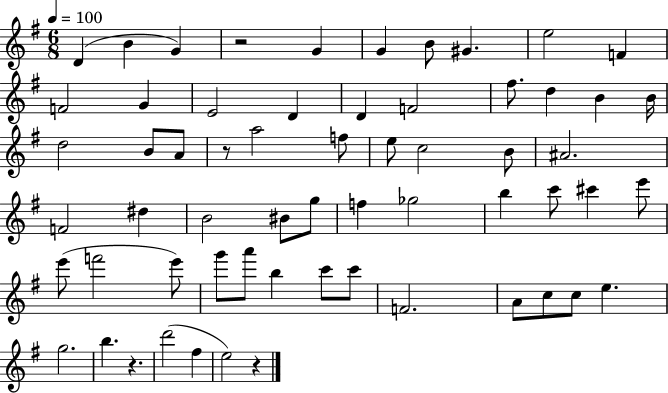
{
  \clef treble
  \numericTimeSignature
  \time 6/8
  \key g \major
  \tempo 4 = 100
  d'4( b'4 g'4) | r2 g'4 | g'4 b'8 gis'4. | e''2 f'4 | \break f'2 g'4 | e'2 d'4 | d'4 f'2 | fis''8. d''4 b'4 b'16 | \break d''2 b'8 a'8 | r8 a''2 f''8 | e''8 c''2 b'8 | ais'2. | \break f'2 dis''4 | b'2 bis'8 g''8 | f''4 ges''2 | b''4 c'''8 cis'''4 e'''8 | \break e'''8( f'''2 e'''8) | g'''8 a'''8 b''4 c'''8 c'''8 | f'2. | a'8 c''8 c''8 e''4. | \break g''2. | b''4. r4. | d'''2( fis''4 | e''2) r4 | \break \bar "|."
}